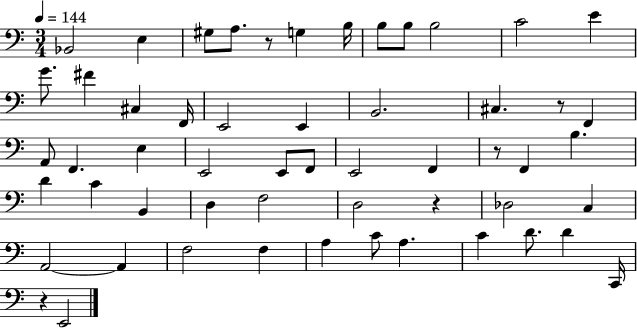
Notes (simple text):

Bb2/h E3/q G#3/e A3/e. R/e G3/q B3/s B3/e B3/e B3/h C4/h E4/q G4/e. F#4/q C#3/q F2/s E2/h E2/q B2/h. C#3/q. R/e F2/q A2/e F2/q. E3/q E2/h E2/e F2/e E2/h F2/q R/e F2/q B3/q. D4/q C4/q B2/q D3/q F3/h D3/h R/q Db3/h C3/q A2/h A2/q F3/h F3/q A3/q C4/e A3/q. C4/q D4/e. D4/q C2/s R/q E2/h